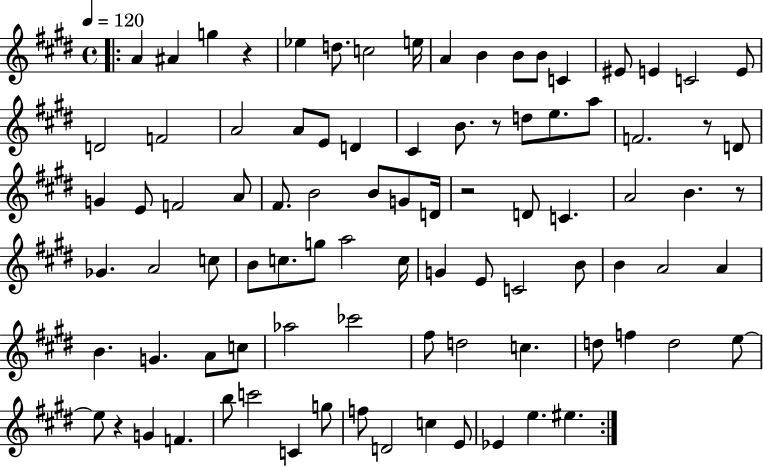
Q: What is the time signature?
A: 4/4